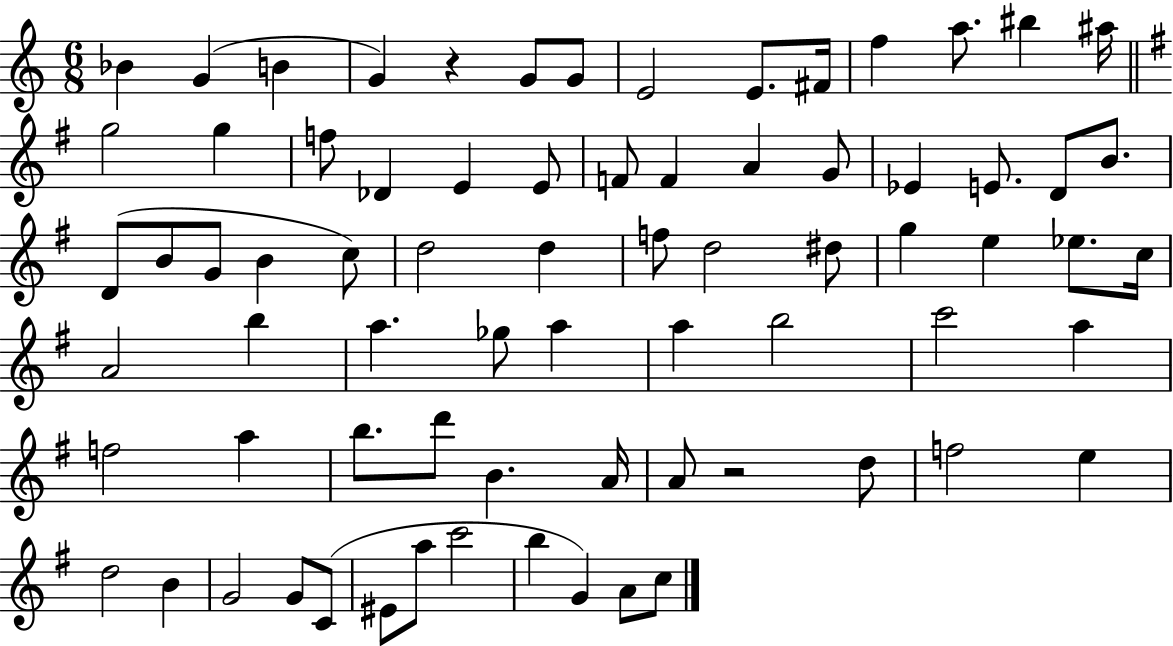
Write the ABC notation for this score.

X:1
T:
M:6/8
L:1/8
K:C
_B2 (G2 =B2 | G2) z2 G G | E4 E3/2 ^F/2 | f2 a3/2 ^b2 ^a/2 ||
K:G
g4 g2 | =f _D2 E2 E | =F =F2 A2 G | _E2 =E3/2 D B3/2 |
(D B G B2 c) | d4 d2 | =f d4 ^d | g2 e2 _e3/2 c/2 |
A4 b2 | a3 _g a2 | a2 b4 | c'4 a2 |
=f4 a2 | b3/2 d' B3 A/2 | A z4 d | =f4 e2 |
d4 B2 | G4 G (C | ^E a c'4 | b2 G2) A c |]